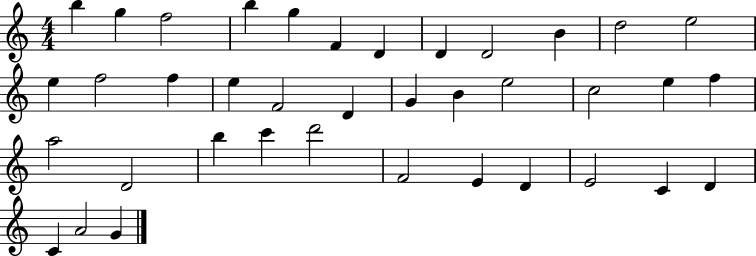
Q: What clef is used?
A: treble